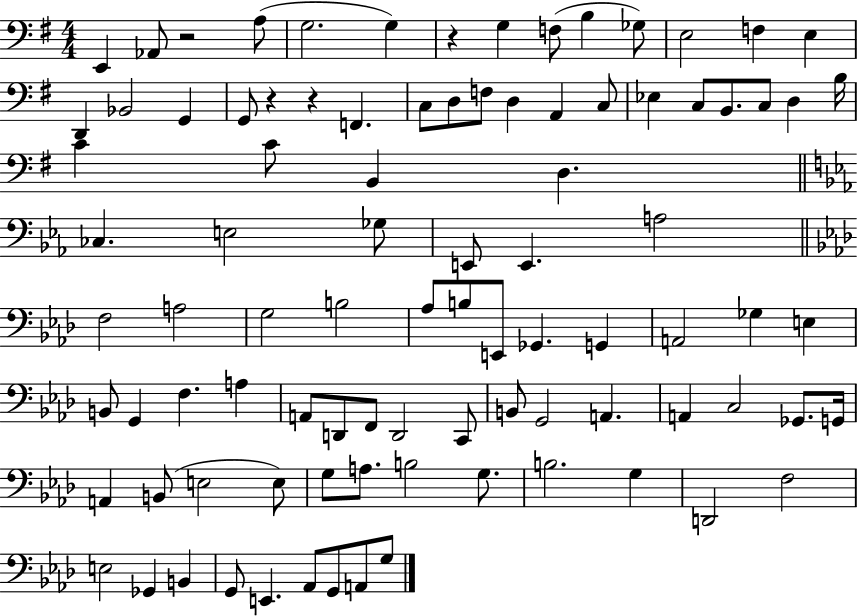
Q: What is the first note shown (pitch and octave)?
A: E2